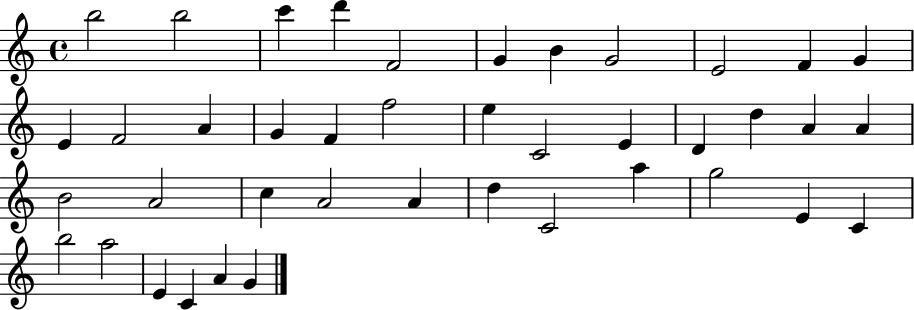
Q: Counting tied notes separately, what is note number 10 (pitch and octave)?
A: F4